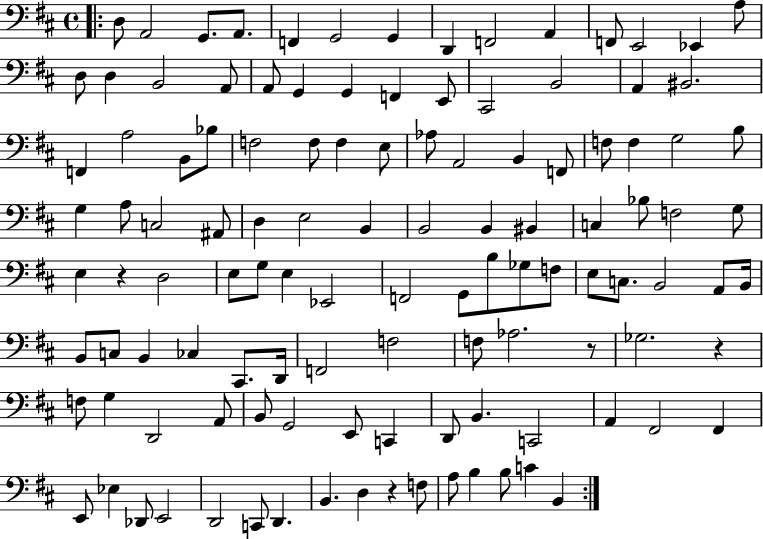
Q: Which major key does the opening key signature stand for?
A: D major